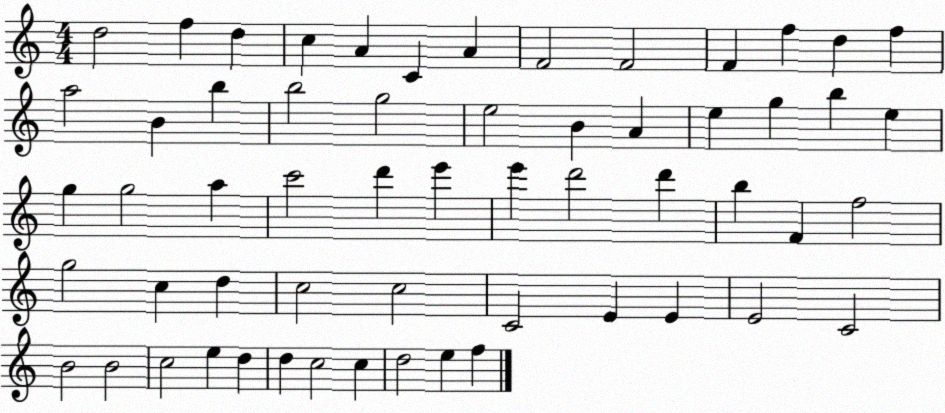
X:1
T:
M:4/4
L:1/8
K:C
d4 f2 d2 | c2 A2 C2 A2 | F4 F4 | F2 f2 d2 f2 |
a4 B2 b2 | b4 g4 | e4 B2 A2 | e2 g2 b2 e2 |
g2 g4 a2 | c'4 d'2 e'2 | e'2 d'4 d'2 | b2 F2 f4 |
g4 c2 d2 | c4 c4 | C4 E2 E2 | E4 C4 |
B4 B4 | c4 e2 d2 | d2 c4 c2 | d4 e2 f2 |]